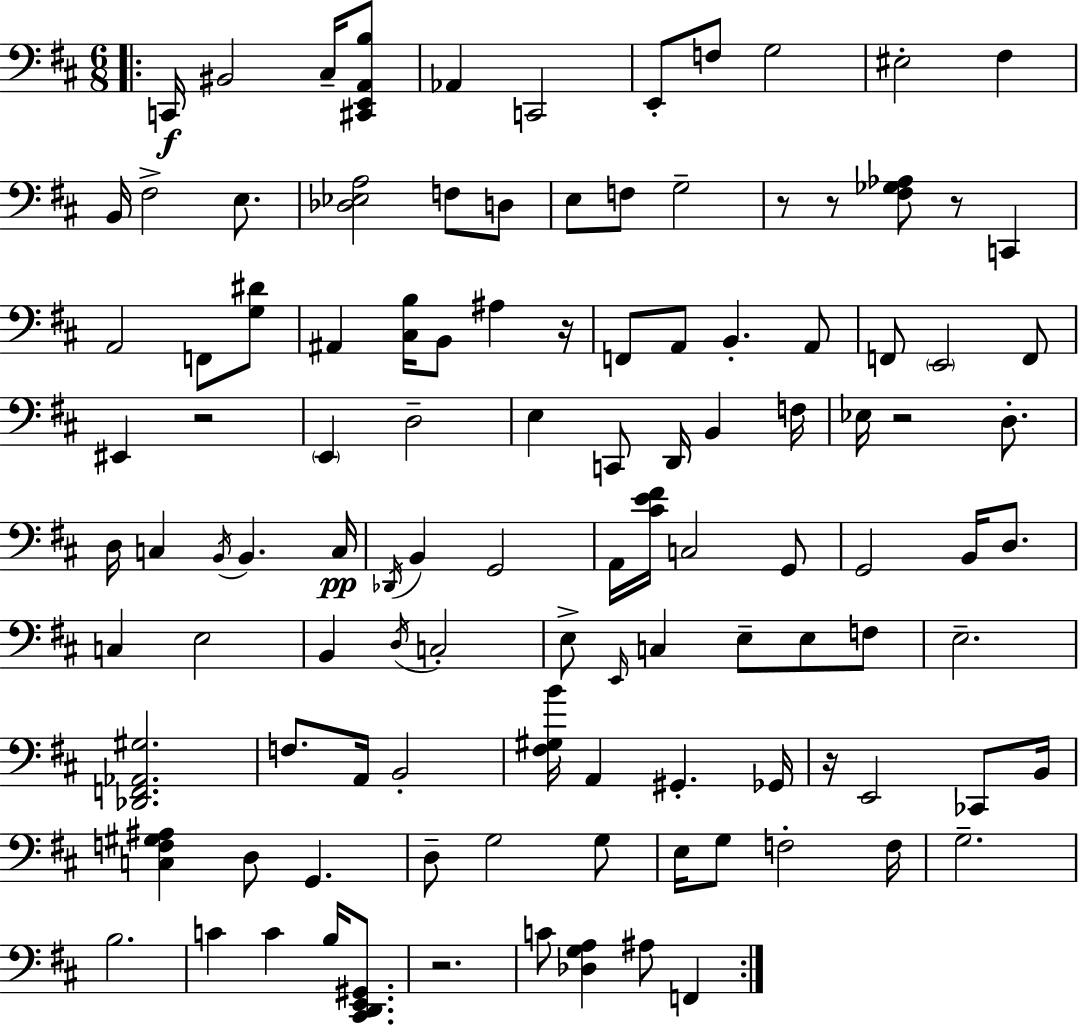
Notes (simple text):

C2/s B#2/h C#3/s [C#2,E2,A2,B3]/e Ab2/q C2/h E2/e F3/e G3/h E#3/h F#3/q B2/s F#3/h E3/e. [Db3,Eb3,A3]/h F3/e D3/e E3/e F3/e G3/h R/e R/e [F#3,Gb3,Ab3]/e R/e C2/q A2/h F2/e [G3,D#4]/e A#2/q [C#3,B3]/s B2/e A#3/q R/s F2/e A2/e B2/q. A2/e F2/e E2/h F2/e E#2/q R/h E2/q D3/h E3/q C2/e D2/s B2/q F3/s Eb3/s R/h D3/e. D3/s C3/q {B2/s} B2/q. C3/s {Db2/s} B2/q G2/h A2/s [C#4,E4,F#4]/s C3/h G2/e G2/h B2/s D3/e. C3/q E3/h B2/q {D3/s} C3/h E3/e {E2/s} C3/q E3/e E3/e F3/e E3/h. [Db2,F2,Ab2,G#3]/h. F3/e. A2/s B2/h [F#3,G#3,B4]/s A2/q G#2/q. Gb2/s R/s E2/h Cb2/e B2/s [C3,F3,G#3,A#3]/q D3/e G2/q. D3/e G3/h G3/e E3/s G3/e F3/h F3/s G3/h. B3/h. C4/q C4/q B3/s [C#2,D2,E2,G#2]/e. R/h. C4/e [Db3,G3,A3]/q A#3/e F2/q